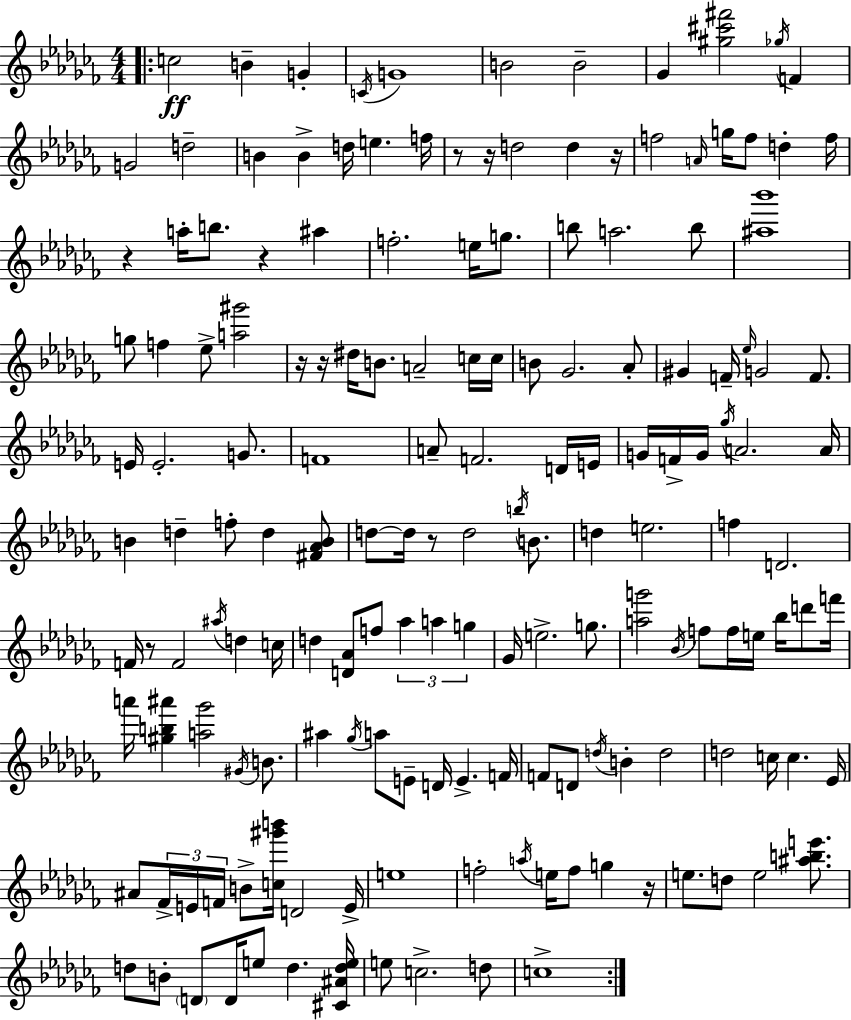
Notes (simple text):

C5/h B4/q G4/q {C4/s} G4/w B4/h B4/h Gb4/q [G#5,C#6,F#6]/h {Gb5/s} F4/q G4/h D5/h B4/q B4/q D5/s E5/q. F5/s R/e R/s D5/h D5/q R/s F5/h {A4/s} G5/s F5/e D5/q F5/s R/q A5/s B5/e. R/q A#5/q F5/h. E5/s G5/e. B5/e A5/h. B5/e [A#5,Bb6]/w G5/e F5/q Eb5/e [A5,G#6]/h R/s R/s D#5/s B4/e. A4/h C5/s C5/s B4/e Gb4/h. Ab4/e G#4/q F4/s {Eb5/s} G4/h F4/e. E4/s E4/h. G4/e. F4/w A4/e F4/h. D4/s E4/s G4/s F4/s G4/s {Gb5/s} A4/h. A4/s B4/q D5/q F5/e D5/q [F#4,Ab4,B4]/e D5/e D5/s R/e D5/h {B5/s} B4/e. D5/q E5/h. F5/q D4/h. F4/s R/e F4/h {A#5/s} D5/q C5/s D5/q [D4,Ab4]/e F5/e 3(Ab5/q A5/q G5/q) Gb4/s E5/h. G5/e. [A5,G6]/h {Bb4/s} F5/e F5/s E5/s Bb5/s D6/e F6/s A6/s [G#5,B5,A#6]/q [A5,Gb6]/h {G#4/s} B4/e. A#5/q {Gb5/s} A5/e E4/e D4/s E4/q. F4/s F4/e D4/e {D5/s} B4/q D5/h D5/h C5/s C5/q. Eb4/s A#4/e 3(Fb4/s E4/s F4/s) B4/e [C5,G#6,B6]/s D4/h E4/s E5/w F5/h {A5/s} E5/s F5/e G5/q R/s E5/e. D5/e E5/h [A#5,B5,E6]/e. D5/e B4/e D4/e D4/s E5/e D5/q. [C#4,A#4,D5,E5]/s E5/e C5/h. D5/e C5/w